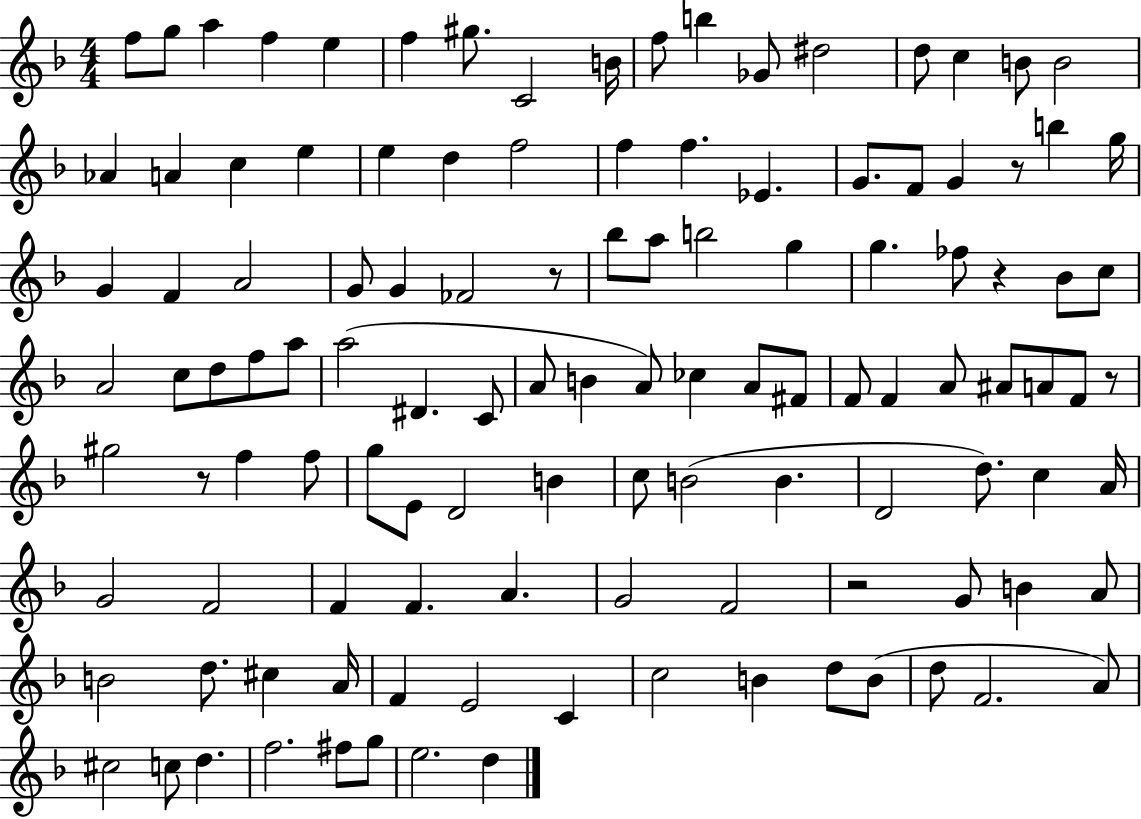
{
  \clef treble
  \numericTimeSignature
  \time 4/4
  \key f \major
  f''8 g''8 a''4 f''4 e''4 | f''4 gis''8. c'2 b'16 | f''8 b''4 ges'8 dis''2 | d''8 c''4 b'8 b'2 | \break aes'4 a'4 c''4 e''4 | e''4 d''4 f''2 | f''4 f''4. ees'4. | g'8. f'8 g'4 r8 b''4 g''16 | \break g'4 f'4 a'2 | g'8 g'4 fes'2 r8 | bes''8 a''8 b''2 g''4 | g''4. fes''8 r4 bes'8 c''8 | \break a'2 c''8 d''8 f''8 a''8 | a''2( dis'4. c'8 | a'8 b'4 a'8) ces''4 a'8 fis'8 | f'8 f'4 a'8 ais'8 a'8 f'8 r8 | \break gis''2 r8 f''4 f''8 | g''8 e'8 d'2 b'4 | c''8 b'2( b'4. | d'2 d''8.) c''4 a'16 | \break g'2 f'2 | f'4 f'4. a'4. | g'2 f'2 | r2 g'8 b'4 a'8 | \break b'2 d''8. cis''4 a'16 | f'4 e'2 c'4 | c''2 b'4 d''8 b'8( | d''8 f'2. a'8) | \break cis''2 c''8 d''4. | f''2. fis''8 g''8 | e''2. d''4 | \bar "|."
}